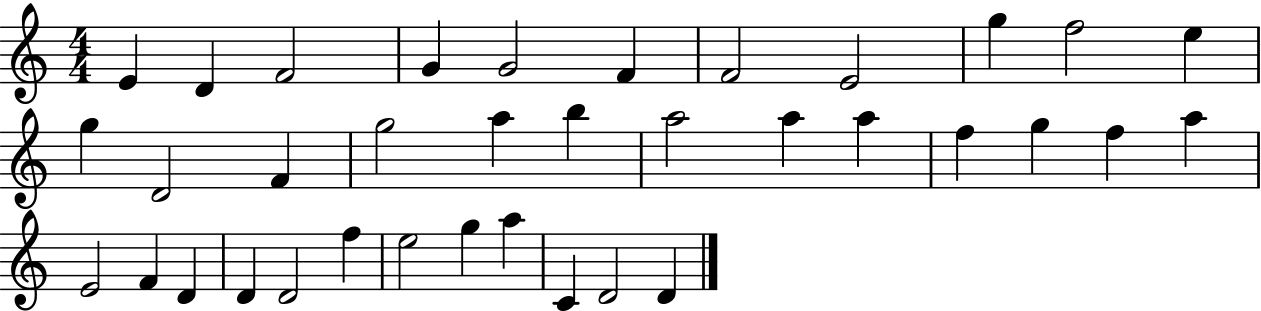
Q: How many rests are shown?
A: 0